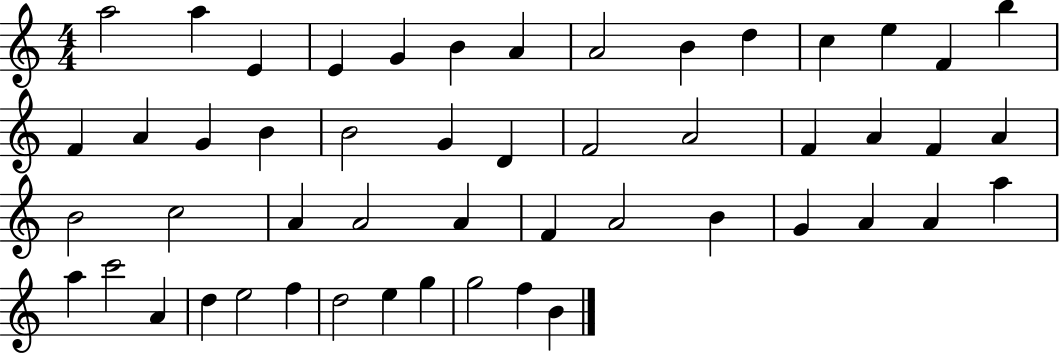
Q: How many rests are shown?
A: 0